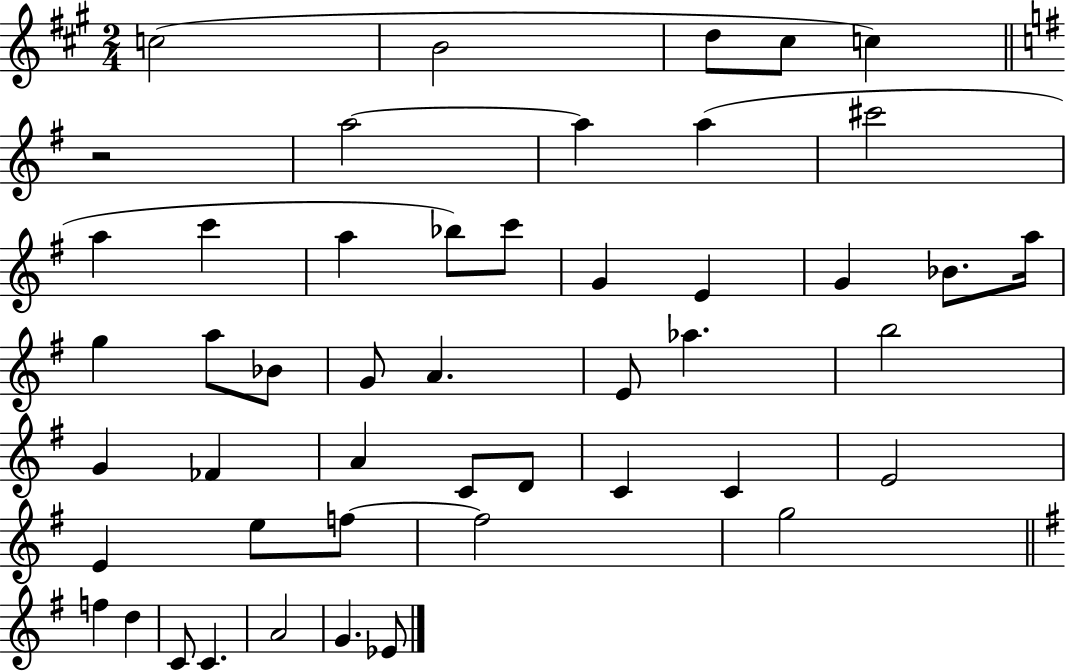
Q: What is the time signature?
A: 2/4